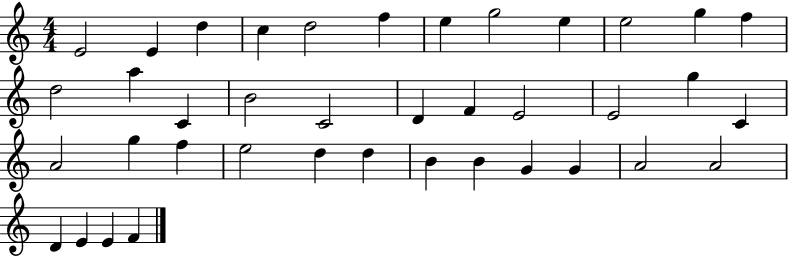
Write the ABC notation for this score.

X:1
T:
M:4/4
L:1/8
K:C
E4 E2 d2 | c2 d4 f2 | e2 g4 e2 | e4 g2 f2 |
d4 a2 C2 | B4 C4 | D2 F2 E4 | E4 g2 C2 |
A4 g2 f2 | e4 d2 d2 | B2 B2 G2 G2 | A4 A4 |
D2 E2 E2 F2 |]